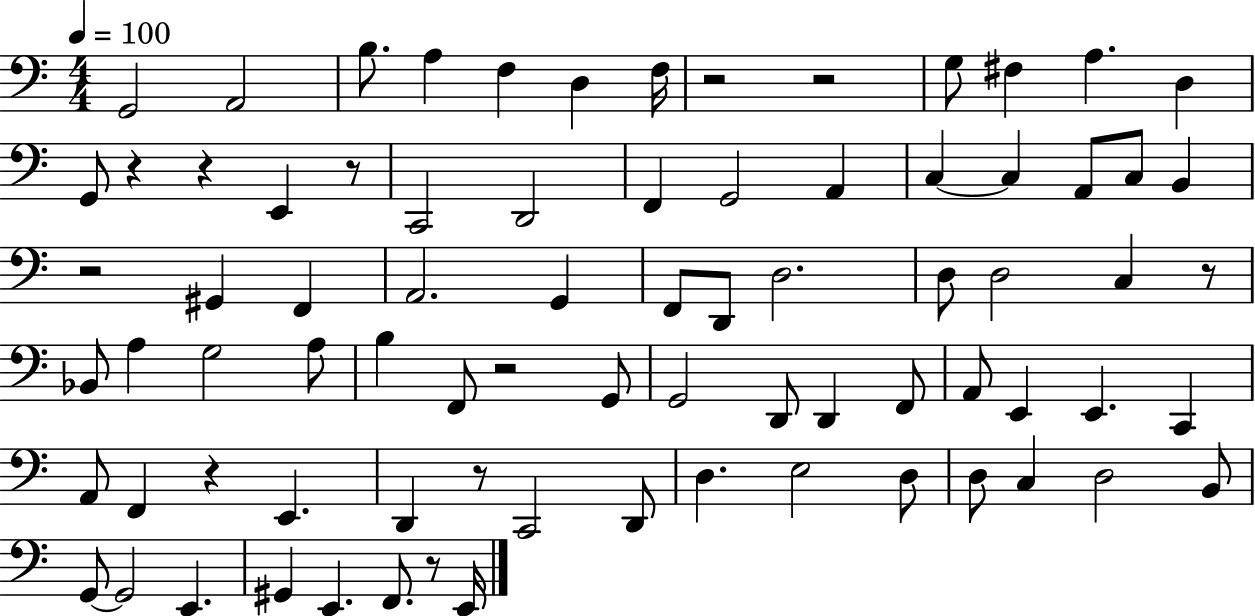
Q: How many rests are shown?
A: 11